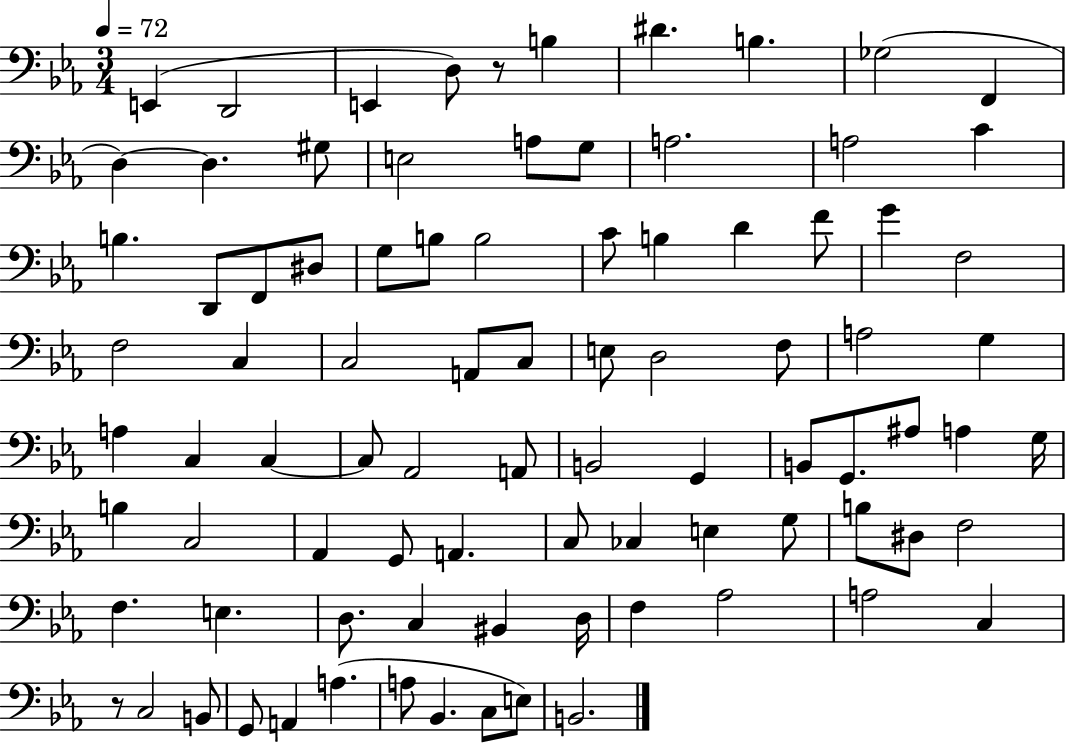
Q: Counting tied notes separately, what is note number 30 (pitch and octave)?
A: G4